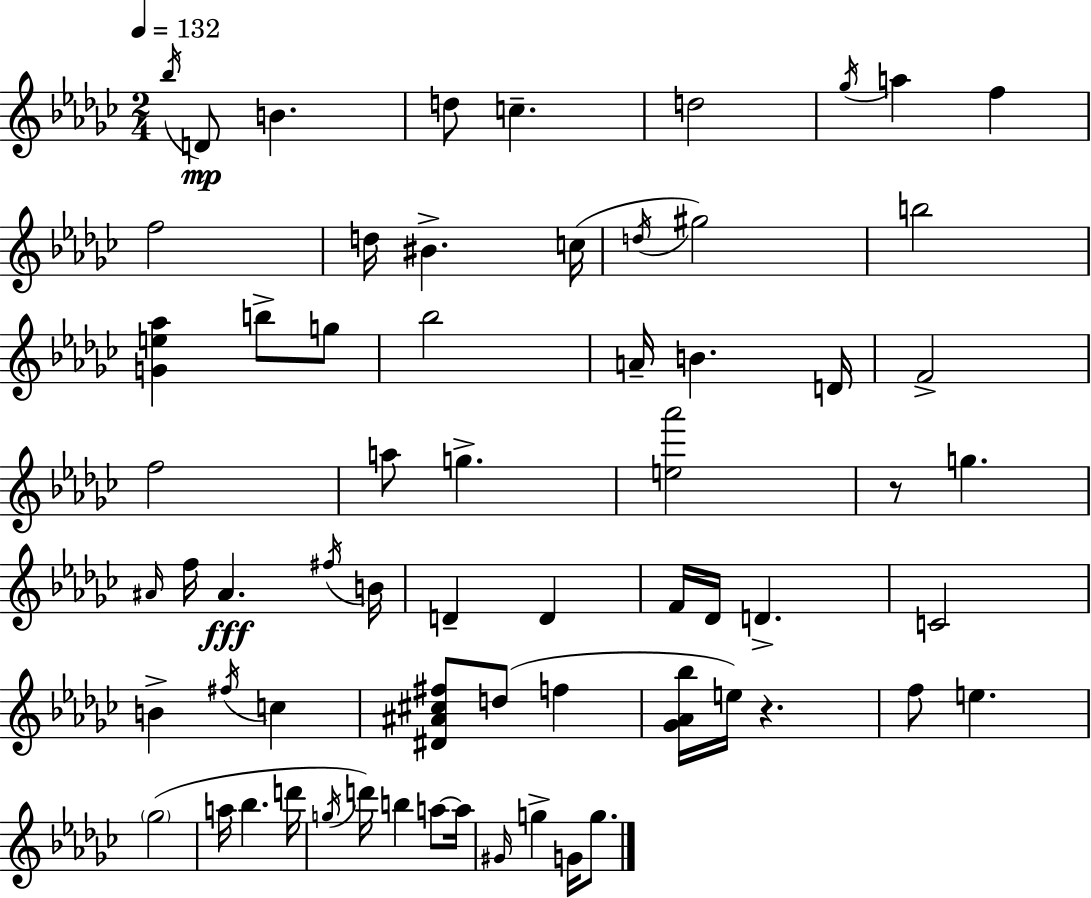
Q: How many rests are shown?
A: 2